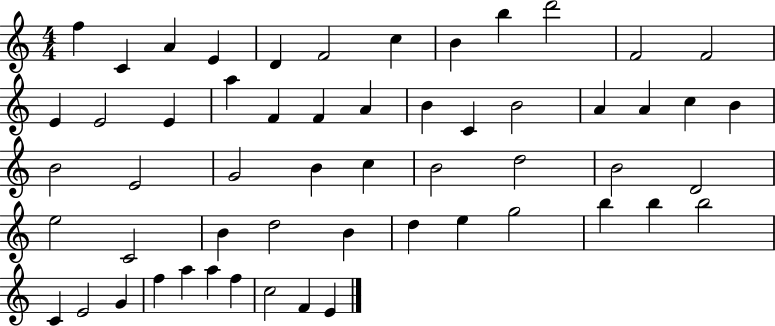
F5/q C4/q A4/q E4/q D4/q F4/h C5/q B4/q B5/q D6/h F4/h F4/h E4/q E4/h E4/q A5/q F4/q F4/q A4/q B4/q C4/q B4/h A4/q A4/q C5/q B4/q B4/h E4/h G4/h B4/q C5/q B4/h D5/h B4/h D4/h E5/h C4/h B4/q D5/h B4/q D5/q E5/q G5/h B5/q B5/q B5/h C4/q E4/h G4/q F5/q A5/q A5/q F5/q C5/h F4/q E4/q